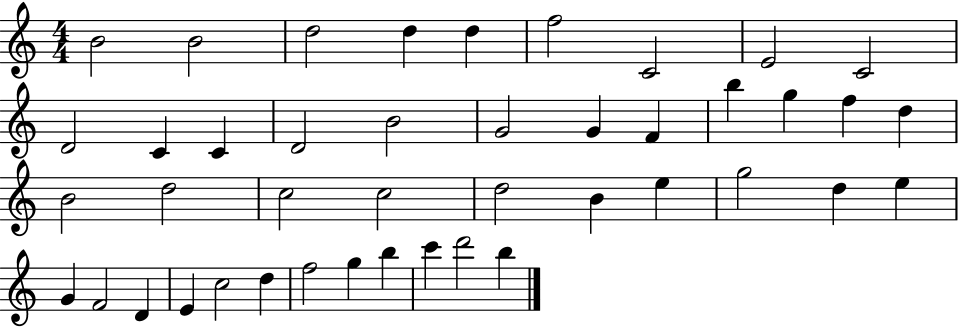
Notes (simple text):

B4/h B4/h D5/h D5/q D5/q F5/h C4/h E4/h C4/h D4/h C4/q C4/q D4/h B4/h G4/h G4/q F4/q B5/q G5/q F5/q D5/q B4/h D5/h C5/h C5/h D5/h B4/q E5/q G5/h D5/q E5/q G4/q F4/h D4/q E4/q C5/h D5/q F5/h G5/q B5/q C6/q D6/h B5/q